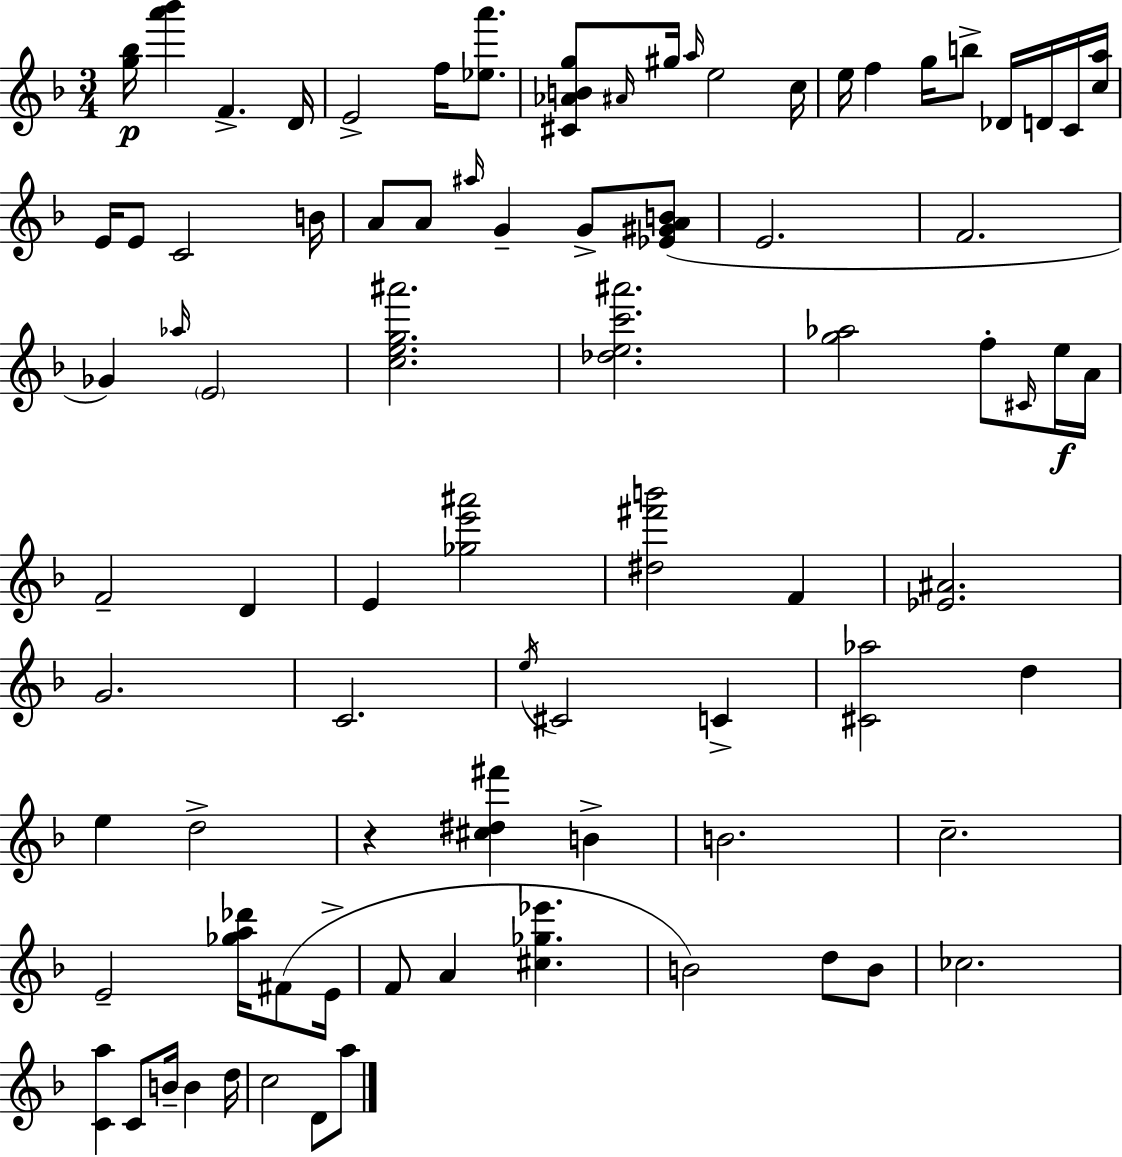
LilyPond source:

{
  \clef treble
  \numericTimeSignature
  \time 3/4
  \key f \major
  <g'' bes''>16\p <a''' bes'''>4 f'4.-> d'16 | e'2-> f''16 <ees'' a'''>8. | <cis' aes' b' g''>8 \grace { ais'16 } gis''16 \grace { a''16 } e''2 c''16 | e''16 f''4 g''16 b''8-> des'16 d'16 c'16 <c'' a''>16 | \break e'16 e'8 c'2 b'16 | a'8 a'8 \grace { ais''16 } g'4-- g'8-> <ees' gis' a' b'>8( | e'2. | f'2. | \break ges'4) \grace { aes''16 } \parenthesize e'2 | <c'' e'' g'' ais'''>2. | <des'' e'' c''' ais'''>2. | <g'' aes''>2 f''8-. \grace { cis'16 } e''16\f a'16 | \break f'2-- d'4 | e'4 <ges'' e''' ais'''>2 | <dis'' fis''' b'''>2 f'4 | <ees' ais'>2. | \break g'2. | c'2. | \acciaccatura { e''16 } cis'2 c'4-> | <cis' aes''>2 d''4 | \break e''4 d''2-> | r4 <cis'' dis'' fis'''>4 b'4-> | b'2. | c''2.-- | \break e'2-- <ges'' a'' des'''>16 fis'8( e'16-> | f'8 a'4 <cis'' ges'' ees'''>4. | b'2) d''8 b'8 | ces''2. | \break <c' a''>4 c'8 b'16-- b'4 d''16 | c''2 d'8 a''8 | \bar "|."
}